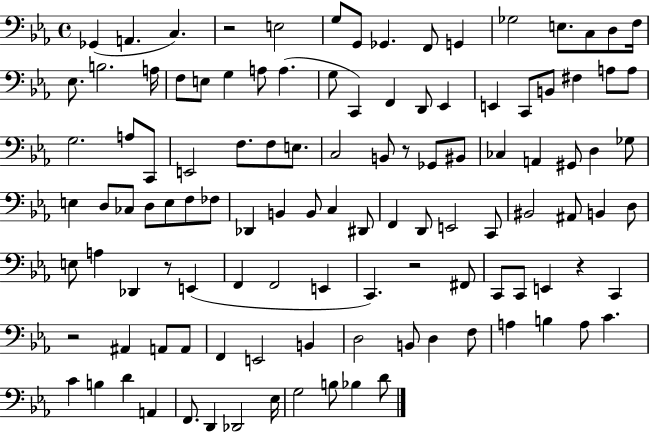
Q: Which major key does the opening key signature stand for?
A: Eb major